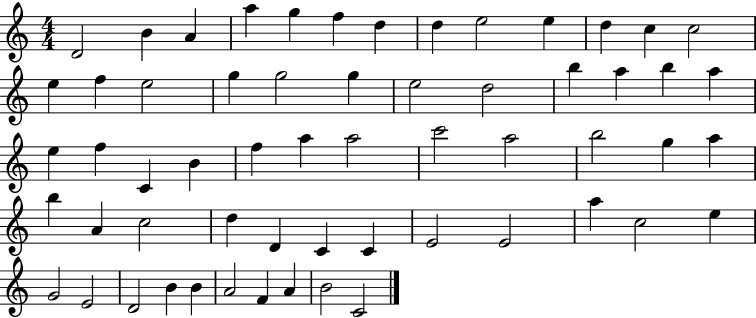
{
  \clef treble
  \numericTimeSignature
  \time 4/4
  \key c \major
  d'2 b'4 a'4 | a''4 g''4 f''4 d''4 | d''4 e''2 e''4 | d''4 c''4 c''2 | \break e''4 f''4 e''2 | g''4 g''2 g''4 | e''2 d''2 | b''4 a''4 b''4 a''4 | \break e''4 f''4 c'4 b'4 | f''4 a''4 a''2 | c'''2 a''2 | b''2 g''4 a''4 | \break b''4 a'4 c''2 | d''4 d'4 c'4 c'4 | e'2 e'2 | a''4 c''2 e''4 | \break g'2 e'2 | d'2 b'4 b'4 | a'2 f'4 a'4 | b'2 c'2 | \break \bar "|."
}